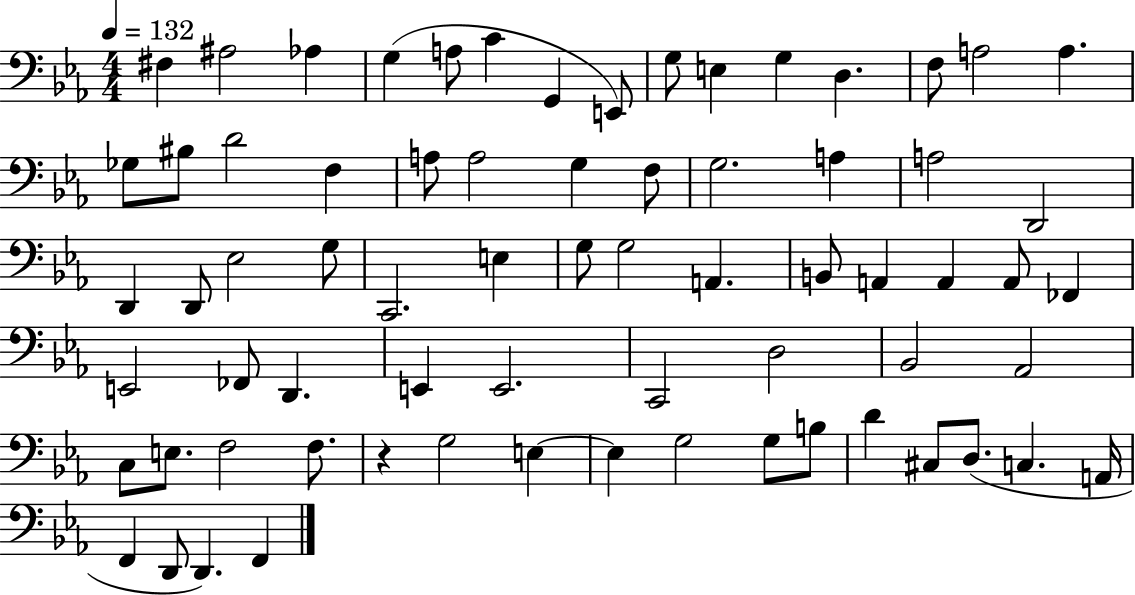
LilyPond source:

{
  \clef bass
  \numericTimeSignature
  \time 4/4
  \key ees \major
  \tempo 4 = 132
  fis4 ais2 aes4 | g4( a8 c'4 g,4 e,8) | g8 e4 g4 d4. | f8 a2 a4. | \break ges8 bis8 d'2 f4 | a8 a2 g4 f8 | g2. a4 | a2 d,2 | \break d,4 d,8 ees2 g8 | c,2. e4 | g8 g2 a,4. | b,8 a,4 a,4 a,8 fes,4 | \break e,2 fes,8 d,4. | e,4 e,2. | c,2 d2 | bes,2 aes,2 | \break c8 e8. f2 f8. | r4 g2 e4~ | e4 g2 g8 b8 | d'4 cis8 d8.( c4. a,16 | \break f,4 d,8 d,4.) f,4 | \bar "|."
}